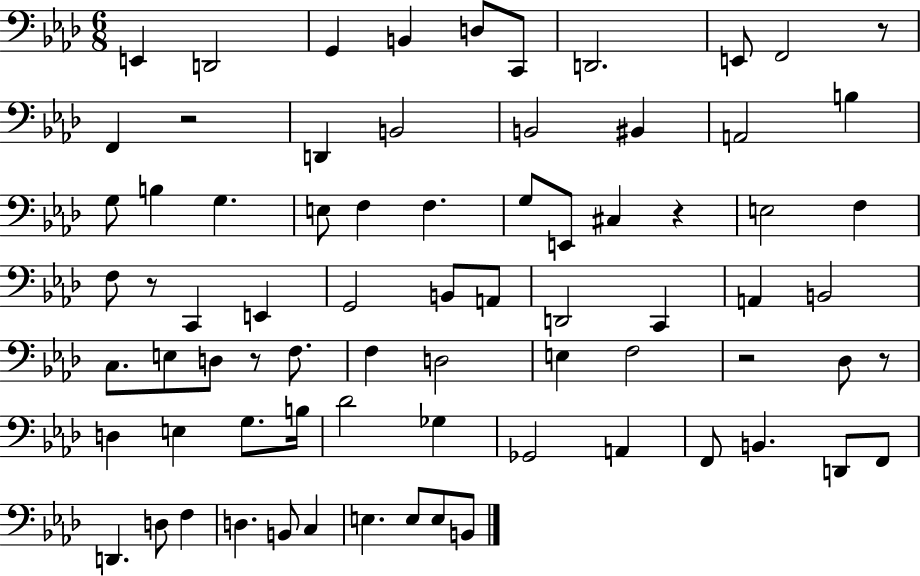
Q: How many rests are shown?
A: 7